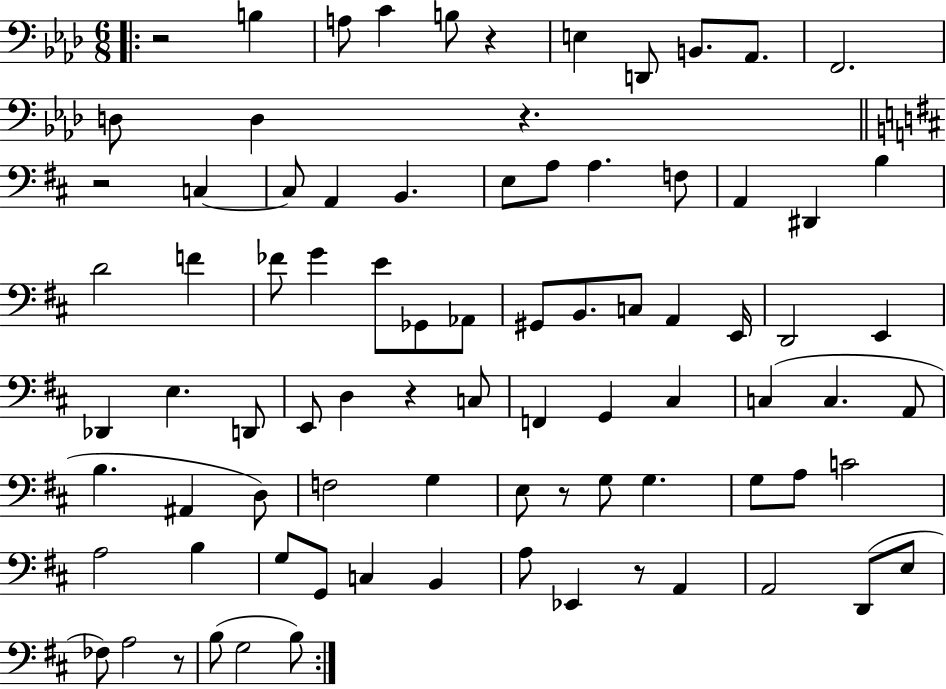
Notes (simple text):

R/h B3/q A3/e C4/q B3/e R/q E3/q D2/e B2/e. Ab2/e. F2/h. D3/e D3/q R/q. R/h C3/q C3/e A2/q B2/q. E3/e A3/e A3/q. F3/e A2/q D#2/q B3/q D4/h F4/q Fb4/e G4/q E4/e Gb2/e Ab2/e G#2/e B2/e. C3/e A2/q E2/s D2/h E2/q Db2/q E3/q. D2/e E2/e D3/q R/q C3/e F2/q G2/q C#3/q C3/q C3/q. A2/e B3/q. A#2/q D3/e F3/h G3/q E3/e R/e G3/e G3/q. G3/e A3/e C4/h A3/h B3/q G3/e G2/e C3/q B2/q A3/e Eb2/q R/e A2/q A2/h D2/e E3/e Fb3/e A3/h R/e B3/e G3/h B3/e